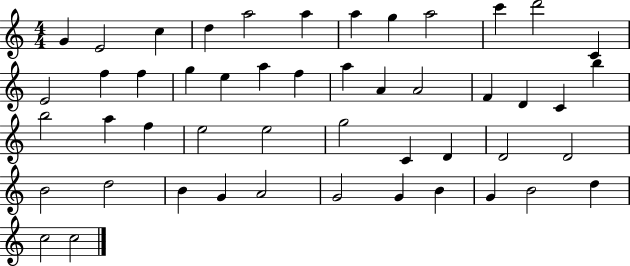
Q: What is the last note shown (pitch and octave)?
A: C5